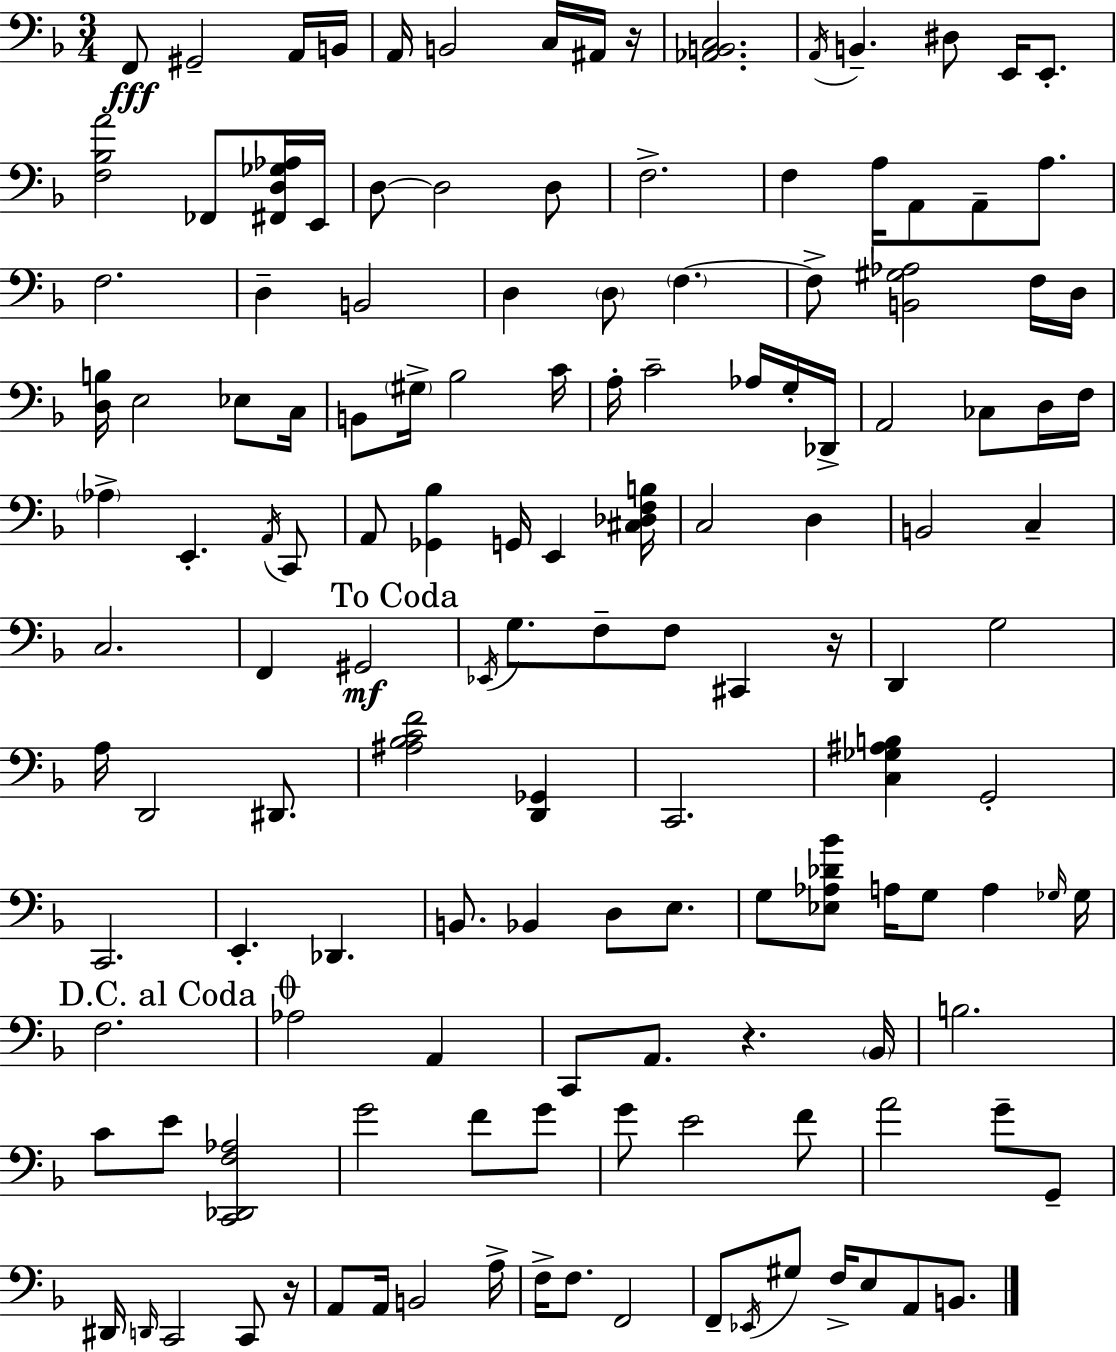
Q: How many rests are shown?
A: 4